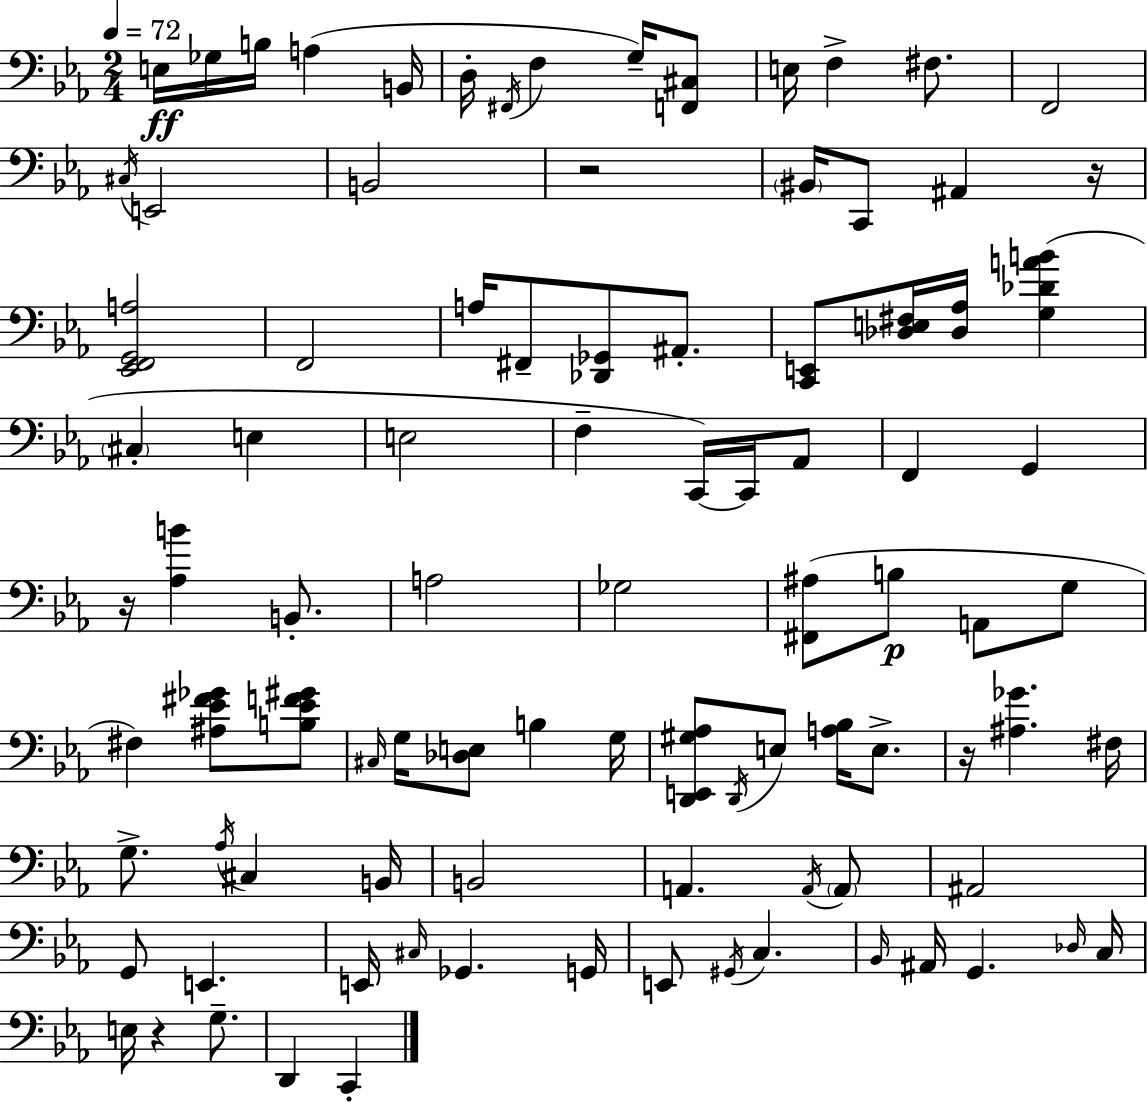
X:1
T:
M:2/4
L:1/8
Q:1/4=72
K:Eb clef=bass
!ff!=E,/2 _G,/2 =B,/2 (=A,2 =B,,/2 | .D,/2 {/^F,,/2} =F,2 !tenuto!G,/2) [=F,,^C,] | =E,/2 !accent!F,2 ^F,3/2 | F,,4 |
{/^C,/2} =E,,4 | =B,,4 | z4 | ^B,,/2 C,, ^A,,2 z/2 |
[E,,F,,G,,=A,]4 | F,,4 | =A,/2 !tenuto!^F,, [_D,,_G,,] .^A,,3/2 | [C,,=E,,] [_D,=E,^F,]/2 [_D,A,]/2 ([G,_D=A=B]2 |
.^C,2 =E,2 | =E,4 | !tenuto!F,2 C,,/2-) C,,/2 A,, | F,,2 G,,2 |
z/2 [A,=B]2 .=B,,3/2 | =A,4 | _G,4 | ([^F,,^A,] !p!=B, =A,, G, |
^F,2) [^A,E^F_G] [=B,E=F^G] | {^C,/2} G,/2 [_D,=E,] =B,2 G,/2 | [D,,=E,,^G,A,] {/D,,/2} =E, [=A,B,]/2 !accent!=E,3/2 | z/2 [^A,_G]3 ^F,/2 |
!accent!G,3/2 {/A,/2} ^C,2 =B,,/2 | =B,,4 | =A,,3 {/=A,,/2} =A,, | ^A,,4 |
G,, =E,,3 | =E,,/2 {^C,/2} _G,,3 =G,,/2 | =E,, {/^G,,/2} C,3 | {B,,/2} ^A,,/2 G,,3 {_D,/2} C,/2 |
=E,/2 z2 !tenuto!G,3/2 | D,,2 .C,,2 |]